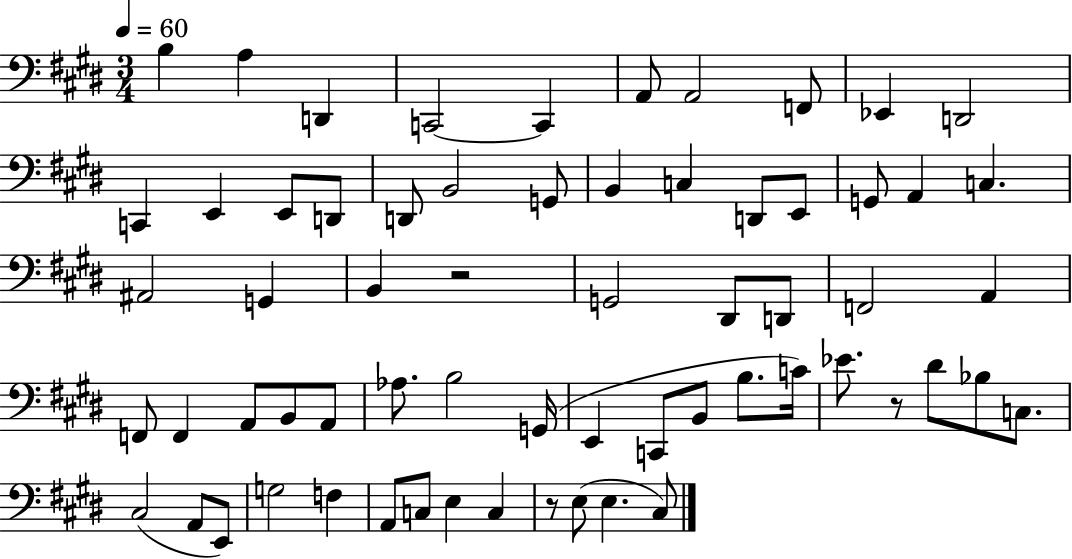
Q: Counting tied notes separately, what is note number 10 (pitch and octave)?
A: D2